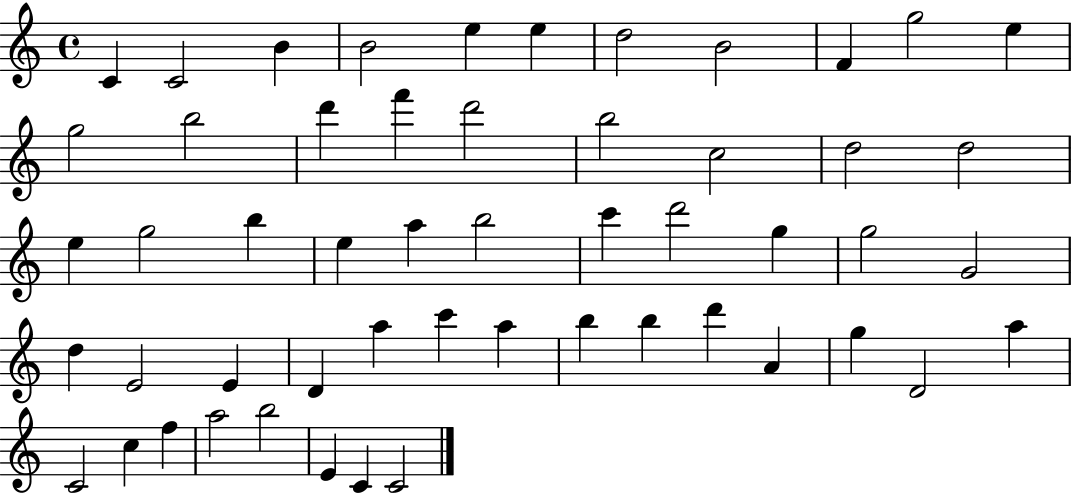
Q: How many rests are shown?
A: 0